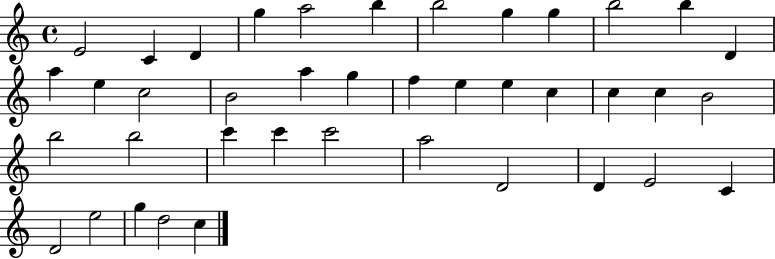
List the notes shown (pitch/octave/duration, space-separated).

E4/h C4/q D4/q G5/q A5/h B5/q B5/h G5/q G5/q B5/h B5/q D4/q A5/q E5/q C5/h B4/h A5/q G5/q F5/q E5/q E5/q C5/q C5/q C5/q B4/h B5/h B5/h C6/q C6/q C6/h A5/h D4/h D4/q E4/h C4/q D4/h E5/h G5/q D5/h C5/q